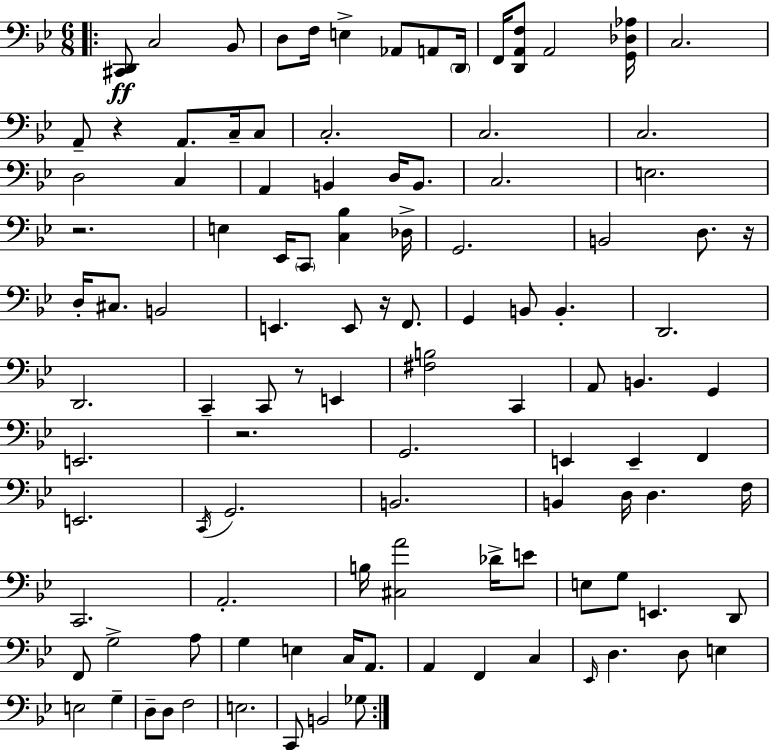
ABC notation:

X:1
T:
M:6/8
L:1/8
K:Bb clef=bass
|: !ff![^C,,D,,] =C,4 B,, | D, F,/2 !accent!=E,2 _A,, =A,, D,,/2 | F,,/2 [D,,A,,F,] A,,4 [G,,_D,_A,]/2 | C,6 |
!tenuto!A,, z2 A,,3/2 !tenuto!C,/2 C, | .C,6 | C,6 | C,6 |
D,4 C,2 | A,,2 =B,,2 D,/2 =B,,3/2 | C,6 | =E,6 |
z6 | =E,2 _E,,/2 C,, [C,B,]2 !accent!_D,/2 | G,,6 | =B,,4 D,3/2 z/2 |
.D,/2 ^C,3/2 =B,,4 | =E,,3 =E,, z/2 F,,3/2 | G,,2 =B,, .=B,,3 | D,,6 |
D,,6 | !tenuto!C,,2 C,, z =E,,2 | [^F,=B,]4 C,,2 | A,, =B,,3 G,,2 |
=E,,6 | z6 | G,,6 | =E,,2 !tenuto!=E,,2 F,,2 |
=E,,6 | {/C,,/2} G,,6 | =B,,6 | =B,,2 D,/2 D,3 F,/2 |
C,,6 | .A,,6 | =B,/2 [^C,A]4 !accent!_D/2 =E | =E, G, =E,,3 D,, |
F,, !accent!G,4 A, | G,2 =E,2 C,/2 A,,3/2 | A,,2 F,,2 C,2 | {E,,/2} D,3 D, =E,2 |
=E,4 !tenuto!G,2 | !tenuto!D, D, F,4 | =E,6 | C,, =B,,4 _G, :|